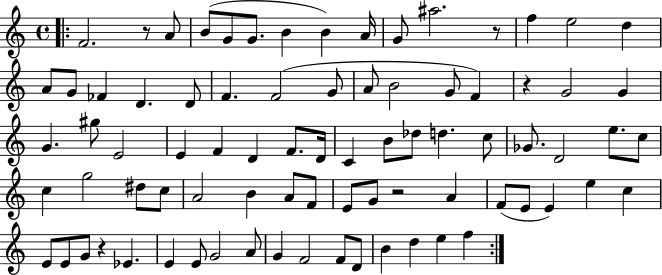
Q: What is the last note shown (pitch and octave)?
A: F5